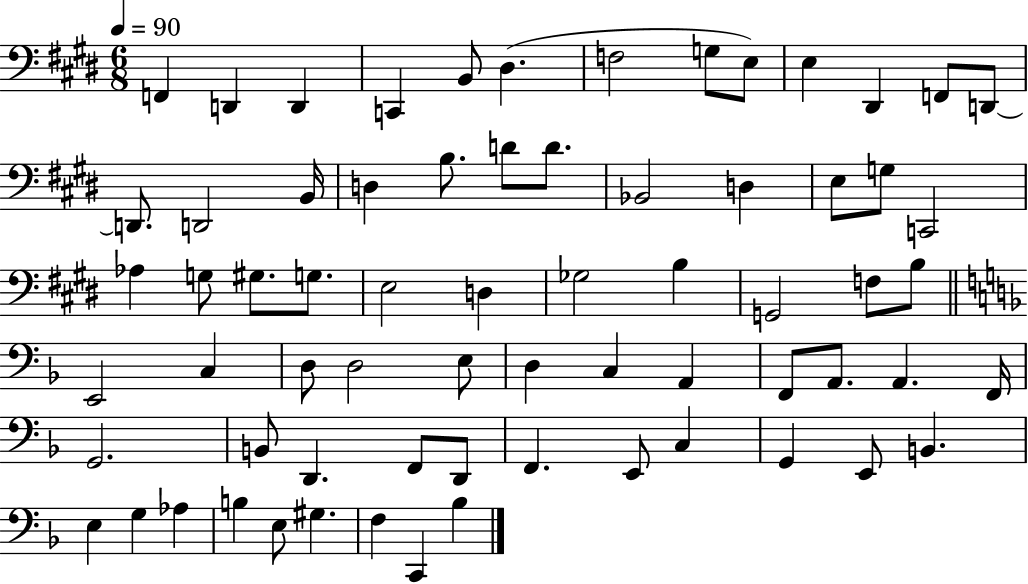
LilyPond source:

{
  \clef bass
  \numericTimeSignature
  \time 6/8
  \key e \major
  \tempo 4 = 90
  f,4 d,4 d,4 | c,4 b,8 dis4.( | f2 g8 e8) | e4 dis,4 f,8 d,8~ | \break d,8. d,2 b,16 | d4 b8. d'8 d'8. | bes,2 d4 | e8 g8 c,2 | \break aes4 g8 gis8. g8. | e2 d4 | ges2 b4 | g,2 f8 b8 | \break \bar "||" \break \key d \minor e,2 c4 | d8 d2 e8 | d4 c4 a,4 | f,8 a,8. a,4. f,16 | \break g,2. | b,8 d,4. f,8 d,8 | f,4. e,8 c4 | g,4 e,8 b,4. | \break e4 g4 aes4 | b4 e8 gis4. | f4 c,4 bes4 | \bar "|."
}